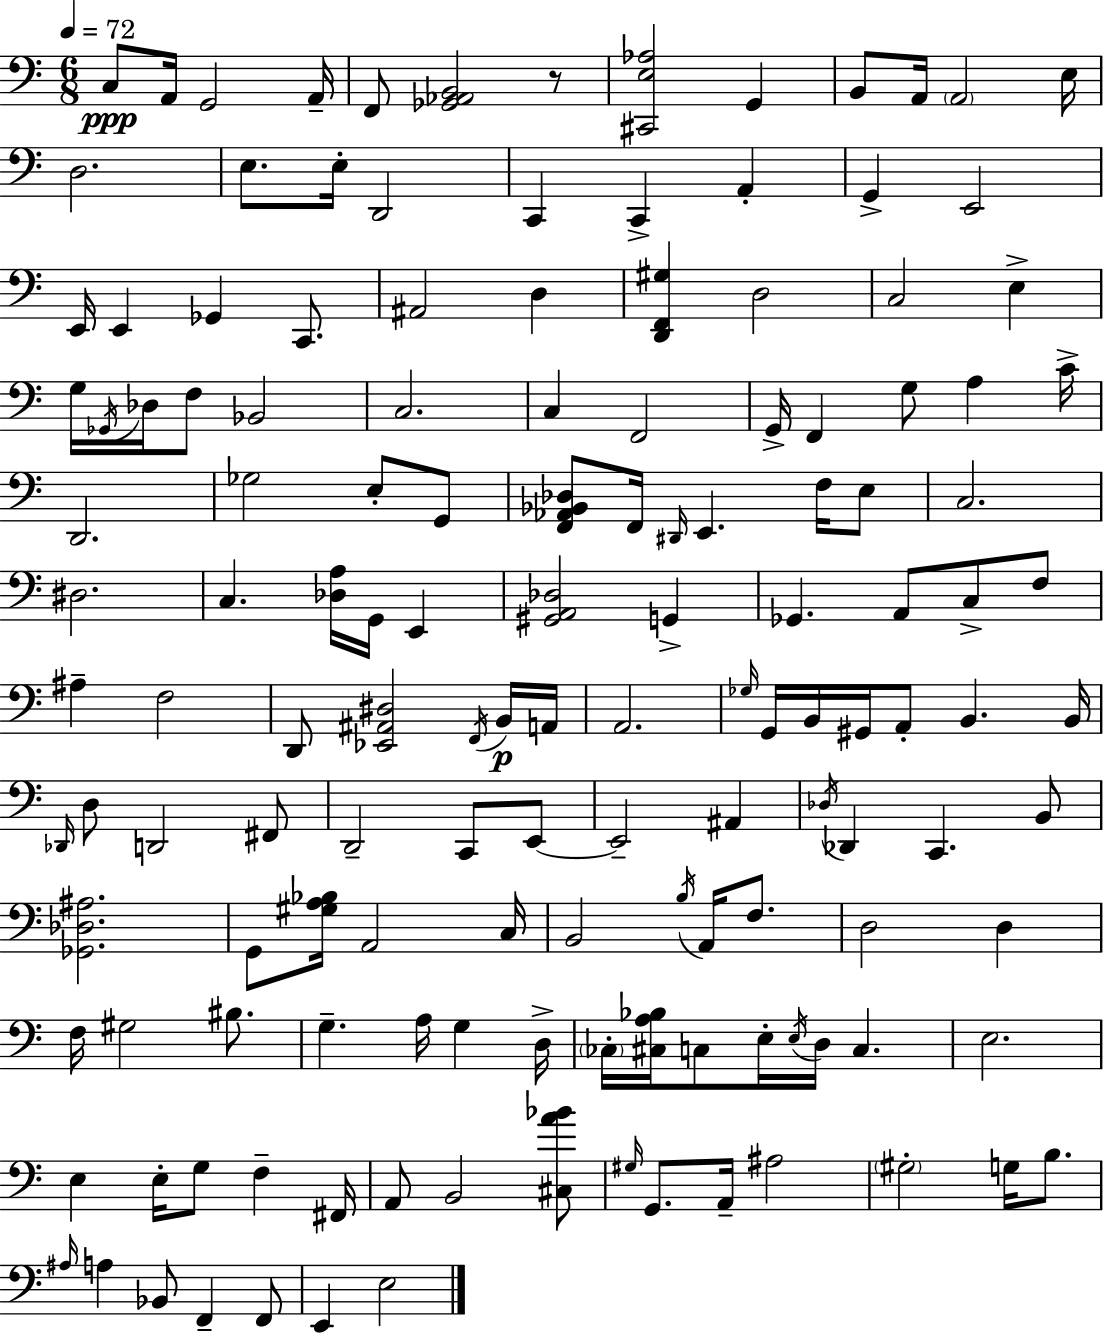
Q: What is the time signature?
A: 6/8